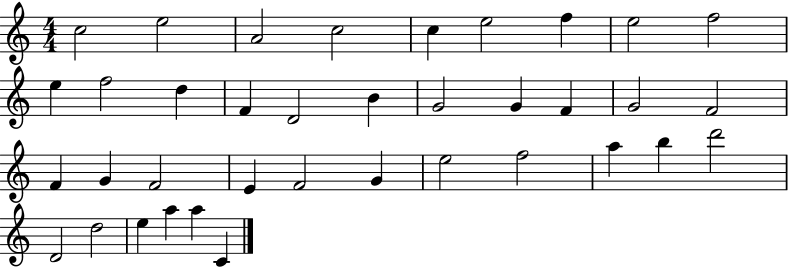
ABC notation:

X:1
T:
M:4/4
L:1/8
K:C
c4 e4 | A4 c4 | c2 e4 f2 | e4 f4 |
e2 f4 d2 | F2 D4 B2 | G4 G2 F2 | G4 F4 |
F2 G2 F4 | E2 F4 G2 | e4 f4 | a2 b2 d'4 |
D4 d4 | e2 a2 a2 C2 |]